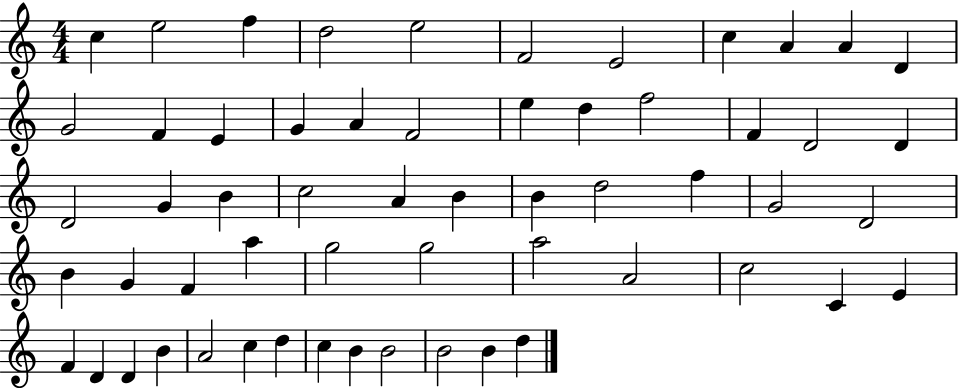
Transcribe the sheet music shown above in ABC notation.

X:1
T:
M:4/4
L:1/8
K:C
c2 e4 f2 | d4 e4 | F4 E4 | c2 A2 A2 D2 |
G4 F2 E2 | G2 A2 F4 | e2 d2 f4 | F2 D4 D2 |
D4 G2 B2 | c4 A2 B2 | B2 d4 f2 | G4 D4 |
B2 G2 F2 a2 | g4 g4 | a4 A4 | c4 C2 E2 |
F2 D2 D2 B2 | A4 c2 d2 | c2 B2 B4 | B4 B2 d2 |]